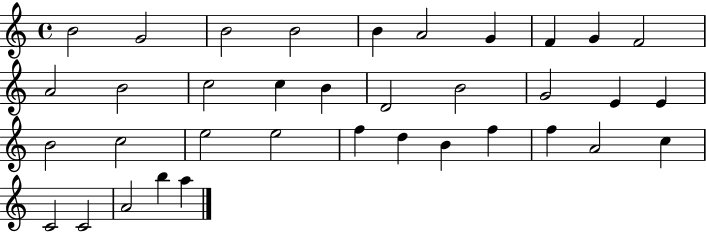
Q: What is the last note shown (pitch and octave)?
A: A5